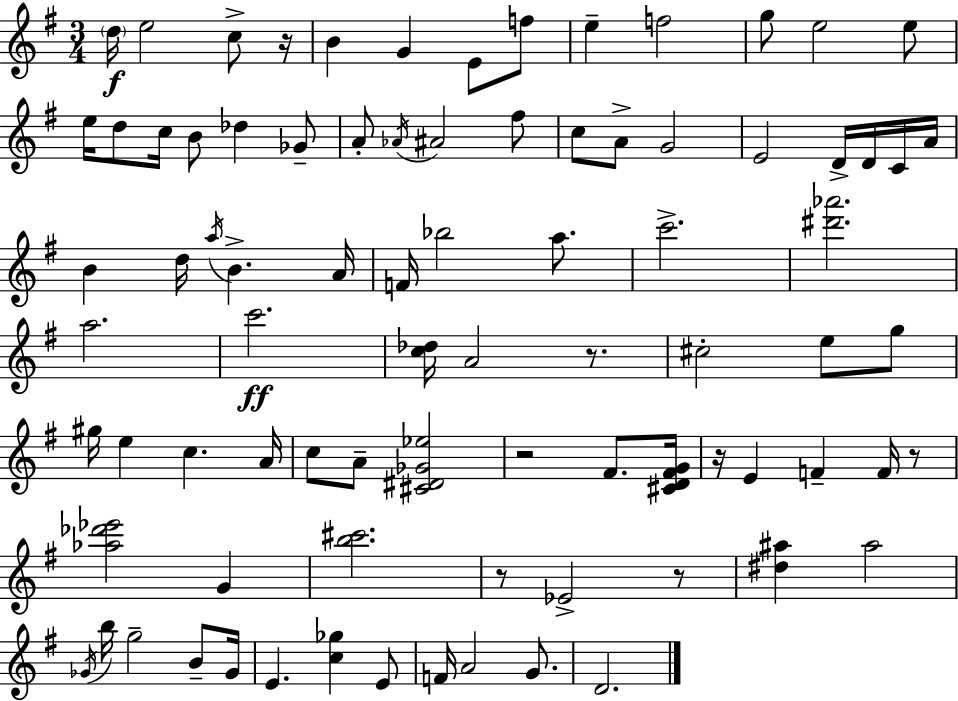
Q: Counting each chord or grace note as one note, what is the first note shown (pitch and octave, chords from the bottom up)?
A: D5